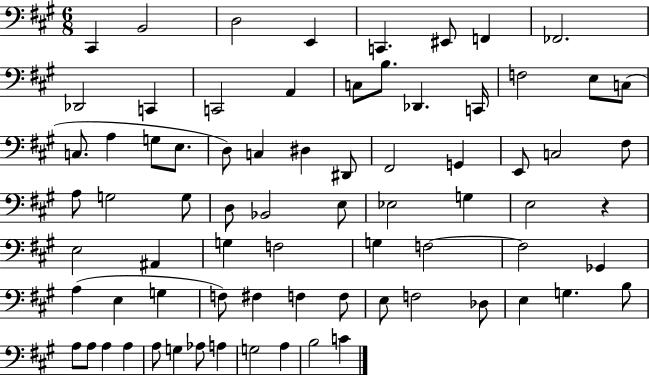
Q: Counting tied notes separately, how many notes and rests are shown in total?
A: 75